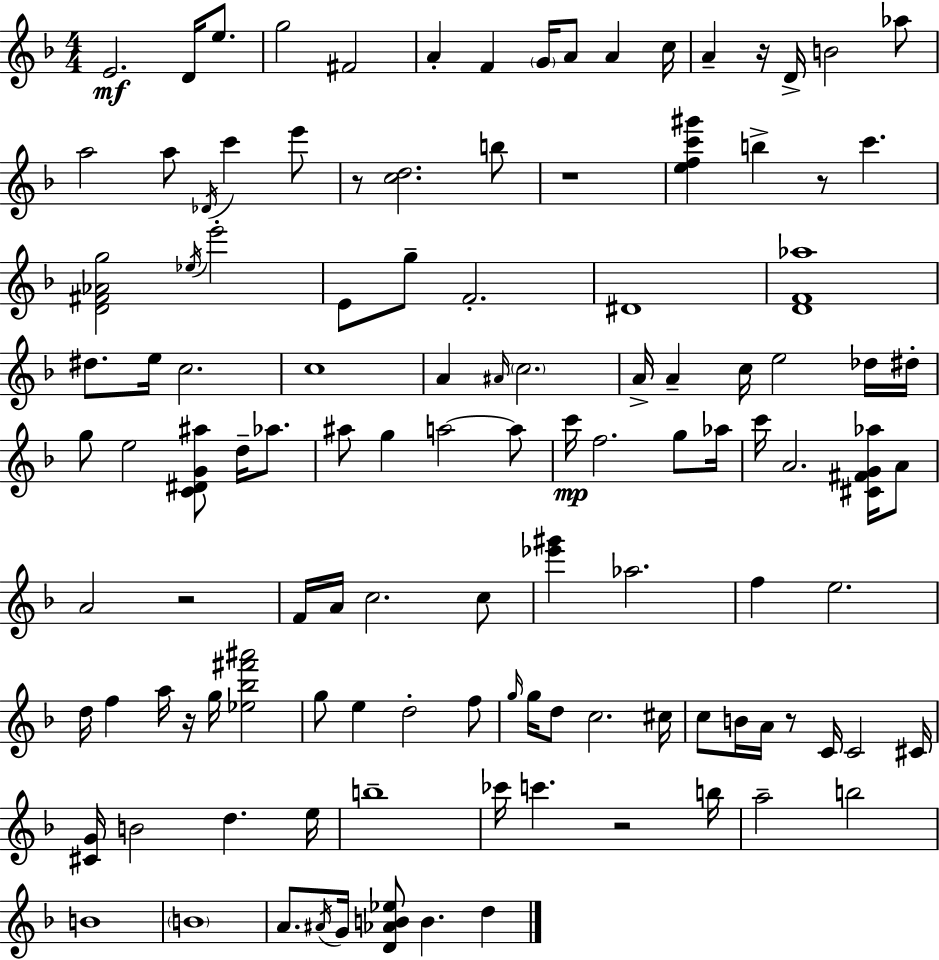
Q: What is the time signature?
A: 4/4